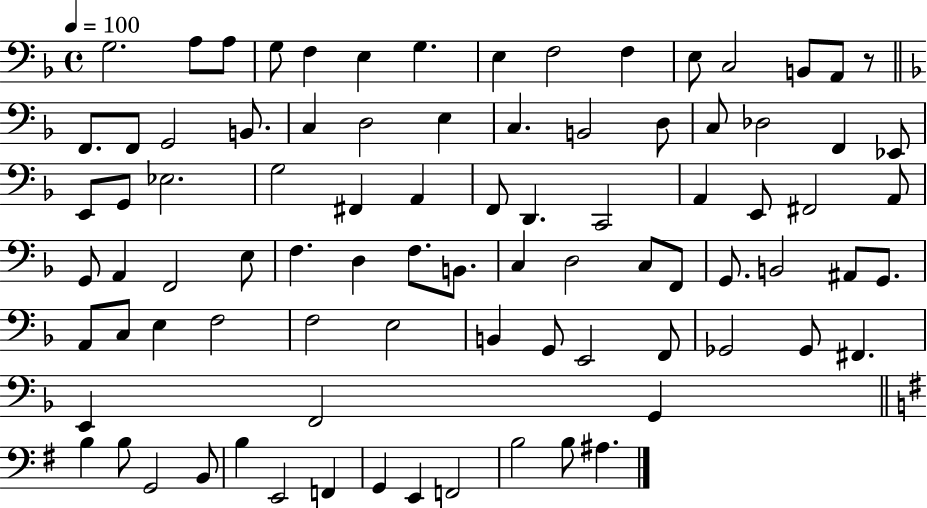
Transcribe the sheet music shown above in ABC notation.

X:1
T:
M:C
L:1/8
Q:1/4=100
K:F clef=bass
G,6 A, A, | G, F,2 E,2 G,3 | E,2 F,4 F,2 | E, C,4 =B,, A,, z ||
K:F clef=bass
F,,3/2 F,, G,,4 =B,,3/2 | C,2 D,4 E,2 | C,3 =B,,4 D, | C, _D,4 F,,2 _E,, |
E,, G,, _E,6 | G,4 ^F,,2 A,,2 | F,, D,,3 C,,4 | A,,2 E,, ^F,,4 A,, |
G,, A,,2 F,,4 E, | F,3 D,2 F,3/2 =B,,3/2 | C,2 D,4 C, F,, | G,,3/2 =B,,4 ^A,, G,,3/2 |
A,, C, E,2 F,4 | F,4 E,4 | =B,,2 G,, E,,4 F,, | _G,,4 _G,, ^F,,3 |
E,,2 F,,4 G,,2 ||
K:Em clef=bass
B,2 B, G,,4 B,, | B,2 E,,4 =F,,2 | G,,2 E,,2 =F,,4 | B,4 B, ^A,3 |]